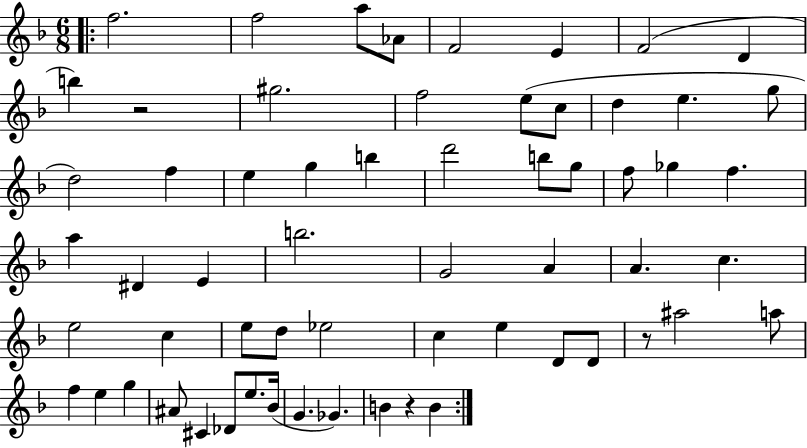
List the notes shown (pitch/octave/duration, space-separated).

F5/h. F5/h A5/e Ab4/e F4/h E4/q F4/h D4/q B5/q R/h G#5/h. F5/h E5/e C5/e D5/q E5/q. G5/e D5/h F5/q E5/q G5/q B5/q D6/h B5/e G5/e F5/e Gb5/q F5/q. A5/q D#4/q E4/q B5/h. G4/h A4/q A4/q. C5/q. E5/h C5/q E5/e D5/e Eb5/h C5/q E5/q D4/e D4/e R/e A#5/h A5/e F5/q E5/q G5/q A#4/e C#4/q Db4/e E5/e. Bb4/s G4/q. Gb4/q. B4/q R/q B4/q